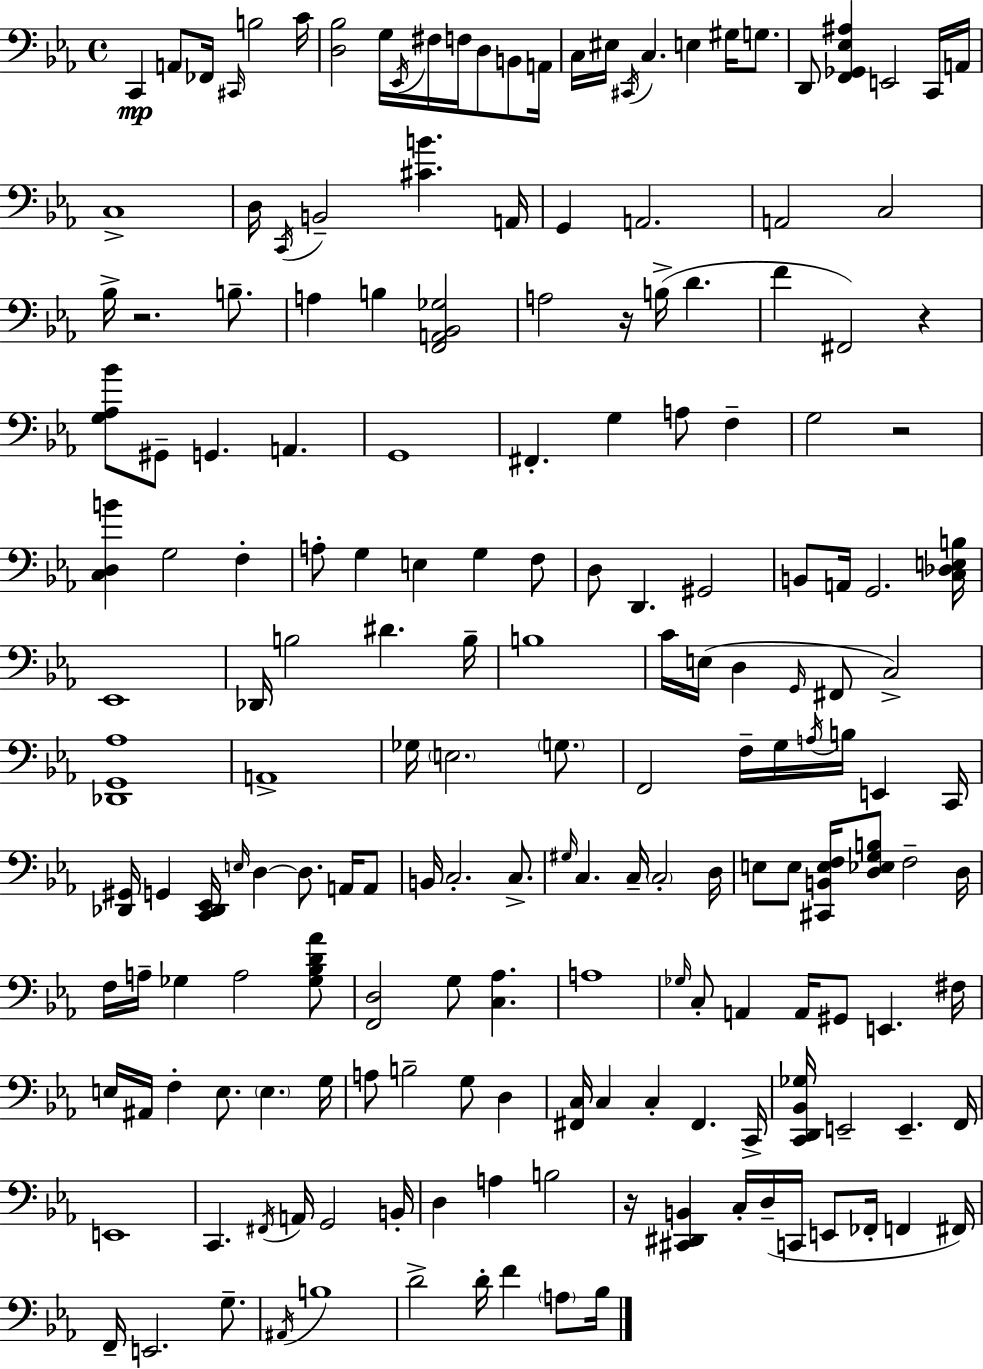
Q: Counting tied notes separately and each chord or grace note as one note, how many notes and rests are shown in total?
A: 184